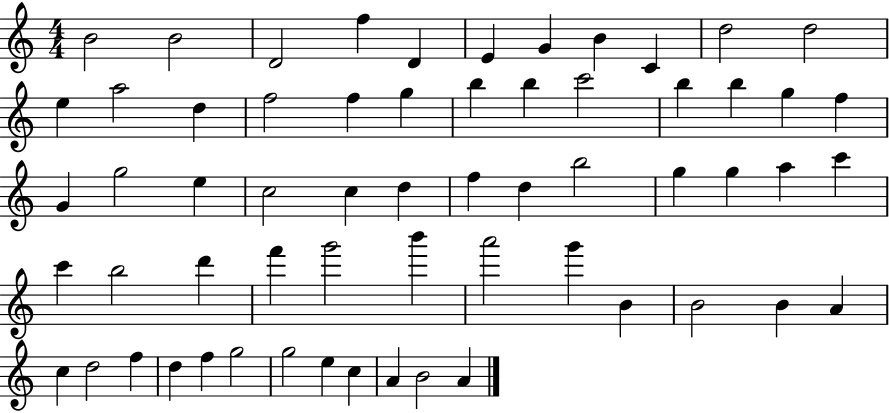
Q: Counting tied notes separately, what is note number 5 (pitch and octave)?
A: D4